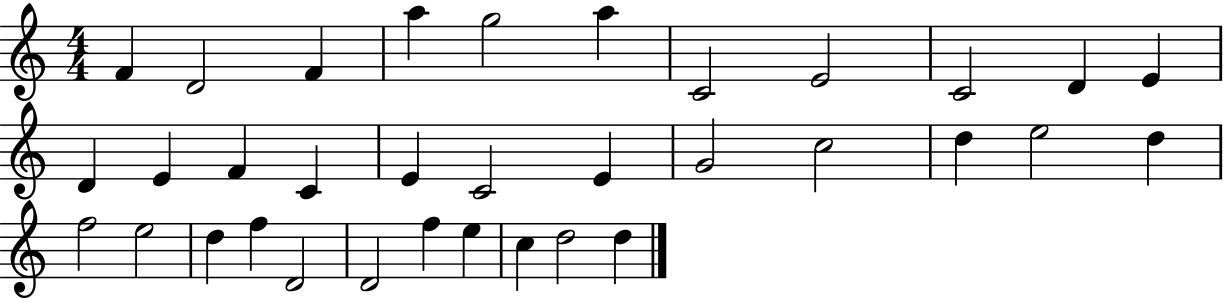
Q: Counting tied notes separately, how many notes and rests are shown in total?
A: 34